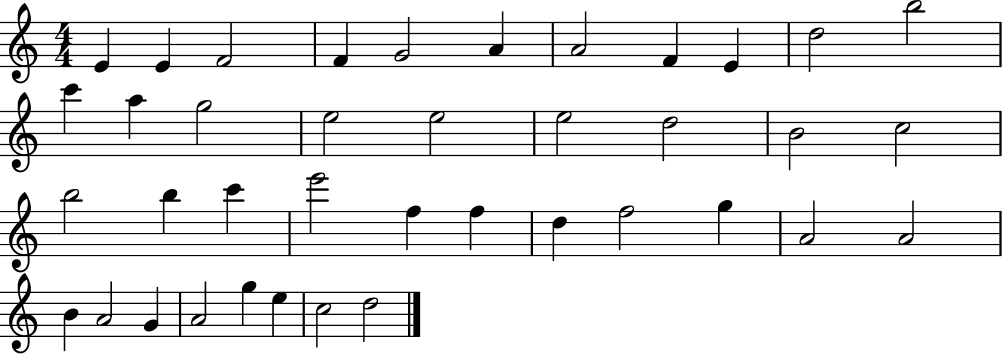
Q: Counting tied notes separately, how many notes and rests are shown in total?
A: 39